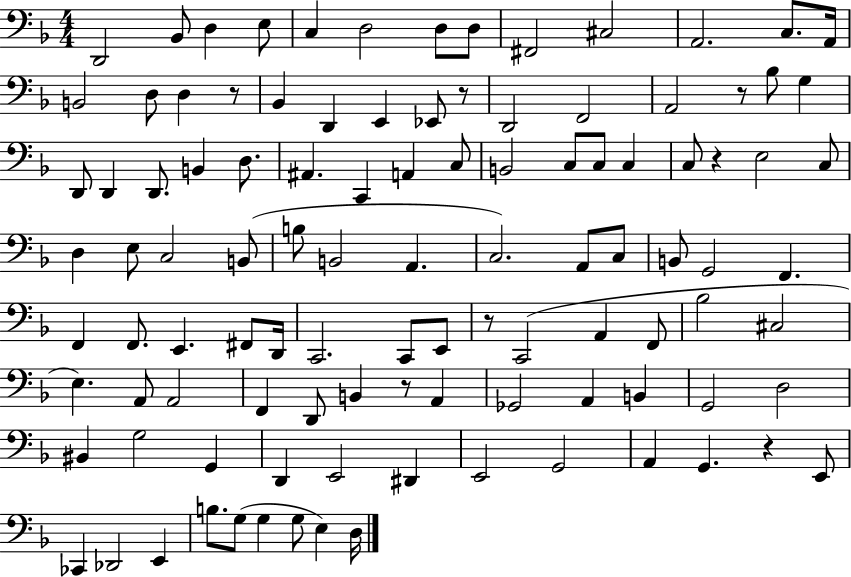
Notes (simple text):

D2/h Bb2/e D3/q E3/e C3/q D3/h D3/e D3/e F#2/h C#3/h A2/h. C3/e. A2/s B2/h D3/e D3/q R/e Bb2/q D2/q E2/q Eb2/e R/e D2/h F2/h A2/h R/e Bb3/e G3/q D2/e D2/q D2/e. B2/q D3/e. A#2/q. C2/q A2/q C3/e B2/h C3/e C3/e C3/q C3/e R/q E3/h C3/e D3/q E3/e C3/h B2/e B3/e B2/h A2/q. C3/h. A2/e C3/e B2/e G2/h F2/q. F2/q F2/e. E2/q. F#2/e D2/s C2/h. C2/e E2/e R/e C2/h A2/q F2/e Bb3/h C#3/h E3/q. A2/e A2/h F2/q D2/e B2/q R/e A2/q Gb2/h A2/q B2/q G2/h D3/h B#2/q G3/h G2/q D2/q E2/h D#2/q E2/h G2/h A2/q G2/q. R/q E2/e Cb2/q Db2/h E2/q B3/e. G3/e G3/q G3/e E3/q D3/s